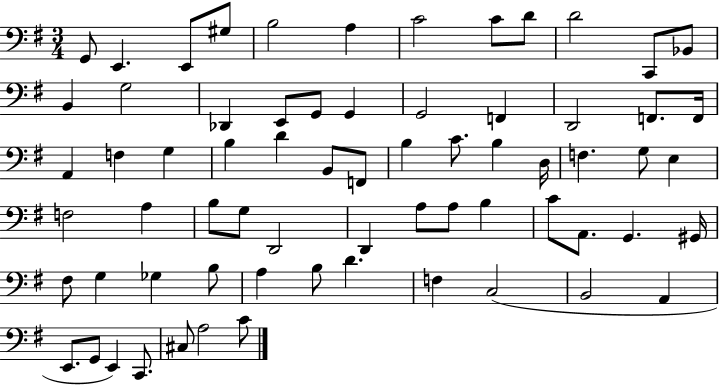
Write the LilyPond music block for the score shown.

{
  \clef bass
  \numericTimeSignature
  \time 3/4
  \key g \major
  g,8 e,4. e,8 gis8 | b2 a4 | c'2 c'8 d'8 | d'2 c,8 bes,8 | \break b,4 g2 | des,4 e,8 g,8 g,4 | g,2 f,4 | d,2 f,8. f,16 | \break a,4 f4 g4 | b4 d'4 b,8 f,8 | b4 c'8. b4 d16 | f4. g8 e4 | \break f2 a4 | b8 g8 d,2 | d,4 a8 a8 b4 | c'8 a,8. g,4. gis,16 | \break fis8 g4 ges4 b8 | a4 b8 d'4. | f4 c2( | b,2 a,4 | \break e,8. g,8 e,4) c,8. | cis8 a2 c'8 | \bar "|."
}